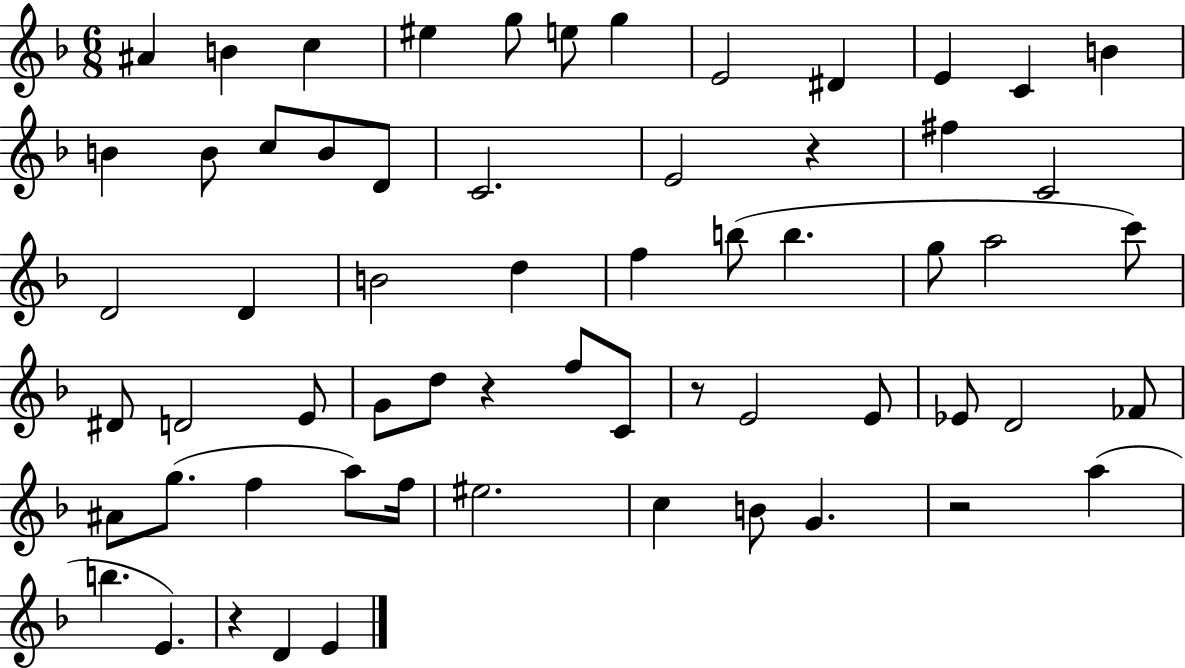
A#4/q B4/q C5/q E#5/q G5/e E5/e G5/q E4/h D#4/q E4/q C4/q B4/q B4/q B4/e C5/e B4/e D4/e C4/h. E4/h R/q F#5/q C4/h D4/h D4/q B4/h D5/q F5/q B5/e B5/q. G5/e A5/h C6/e D#4/e D4/h E4/e G4/e D5/e R/q F5/e C4/e R/e E4/h E4/e Eb4/e D4/h Fb4/e A#4/e G5/e. F5/q A5/e F5/s E#5/h. C5/q B4/e G4/q. R/h A5/q B5/q. E4/q. R/q D4/q E4/q